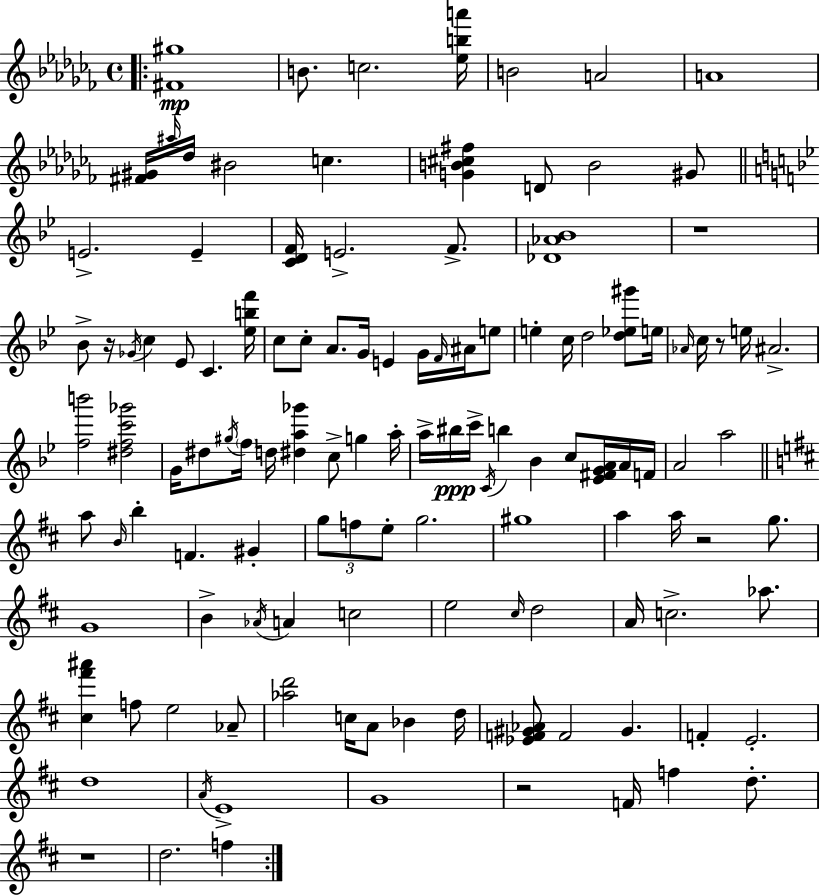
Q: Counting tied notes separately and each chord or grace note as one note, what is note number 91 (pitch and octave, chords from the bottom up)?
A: A4